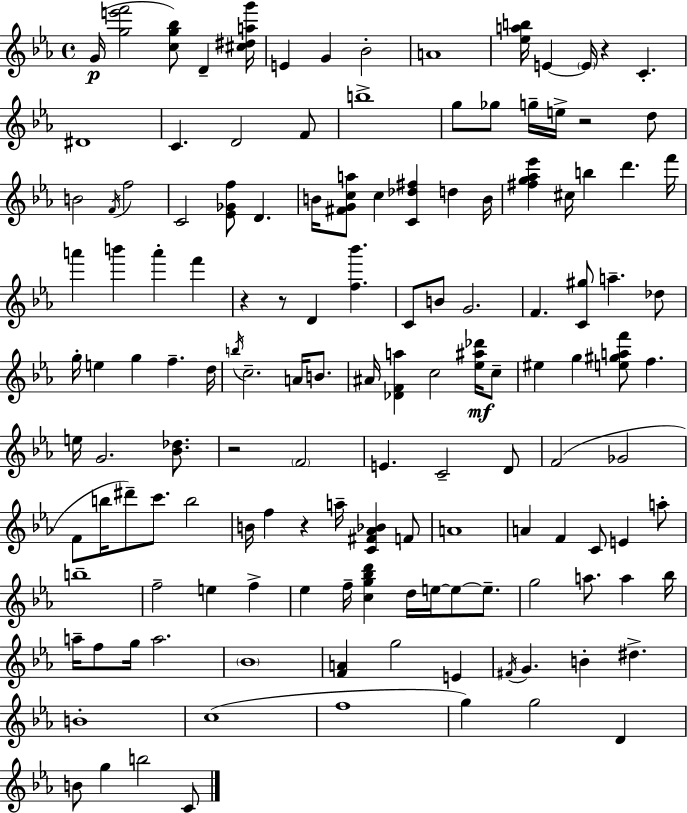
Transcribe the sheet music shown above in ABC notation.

X:1
T:
M:C
L:1/8
K:Eb
(!p!G/2 [g=e'f']4 [cgb]) !tenuto!D2 [^c^d=ag']/2 | =E2 G2 .B4 | =A8 | [e=a=b]/2 =E2- =E/2 z2 .C3 |
^D8 | C3 D4 F | !accent!=b8 | g _g !tenuto!=g/2 !accent!=e/2 z4 d |
=B4 {/F/2} f4 | C4 [E_Gf] D3 | =B/2 [^FGc=a] c2 [C_d^f]2 =d2 =B/2 | [^fgae']2 ^c/2 =b2 d'3 =f'/2 |
=a'2 =b'2 .=a'2 f'2 | z2 z D2 [fb']3 | C =B G6 | F3 [C^g] !tenuto!=a3 _d |
.g/2 =e2 g2 !tenuto!f3 d/2 | {/=b/2} !tenuto!c6 =A/2 =B3/2 | ^A/2 [_DF=a]2 c4 !mf![e^a_d']/2 !tenuto!c | ^e2 g2 [=e^g=af'] f3 |
=e/2 G6 [B_d]3/2 | z4 F4 | =E3 !tenuto!C4 D | (F4 _G4 |
F =b/2 !tenuto!^d') c'3/2 =b4 | =B/2 f2 z2 !tenuto!=a/2 [C^F_A_B]2 =F | =A8 | =A2 F2 C =E2 .=a |
!tenuto!=b8 | !tenuto!f4 =e2 !accent!f2 | e2 !tenuto!f/2 [cgbd']2 d/2 =e/2- =e- !tenuto!=e3/2 | g4 =a3/2 =a2 b/2 |
!tenuto!=a/2 f g/2 =a6 | B8 | [F=A]2 g4 =E2 | {/^F/2} G3 .=B2 !accent!^d3 |
.=B8 | (c8 | f8 | g2) g4 D2 |
=B g2 =b4 C |]